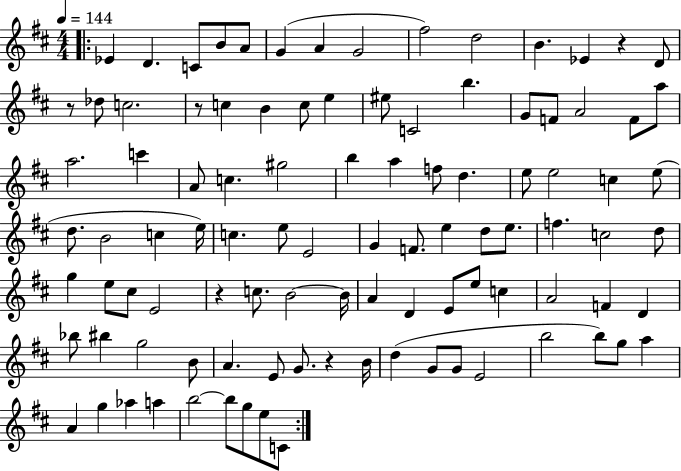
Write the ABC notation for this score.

X:1
T:
M:4/4
L:1/8
Q:1/4=144
K:D
|: _E2 D3 =C B A | (G2 A2 G4 | f4) d4 | B3 _E2 z2 D |
z _d =c6 | z =c2 B2 =c e2 | ^e =C4 b3 | G =F A4 =F a |
a6 =c'2 | A =c3 ^g4 | b2 a2 =f d3 | e e4 =c2 (e |
d3/2 B4 =c2 e/2) | =c3 e E4 | G2 =F3/2 e2 d e3/2 | =f3 =c4 d |
g2 e c E4 | z2 =c3/2 B4- B/2 | A2 D2 E e =c2 | A4 =F2 D2 |
_b ^b2 g4 =B | A3 E G3/2 z2 B/2 | (d2 G G E4 | b4 b) g a2 |
A2 g2 _a2 =a2 | b4- b g e =C :|